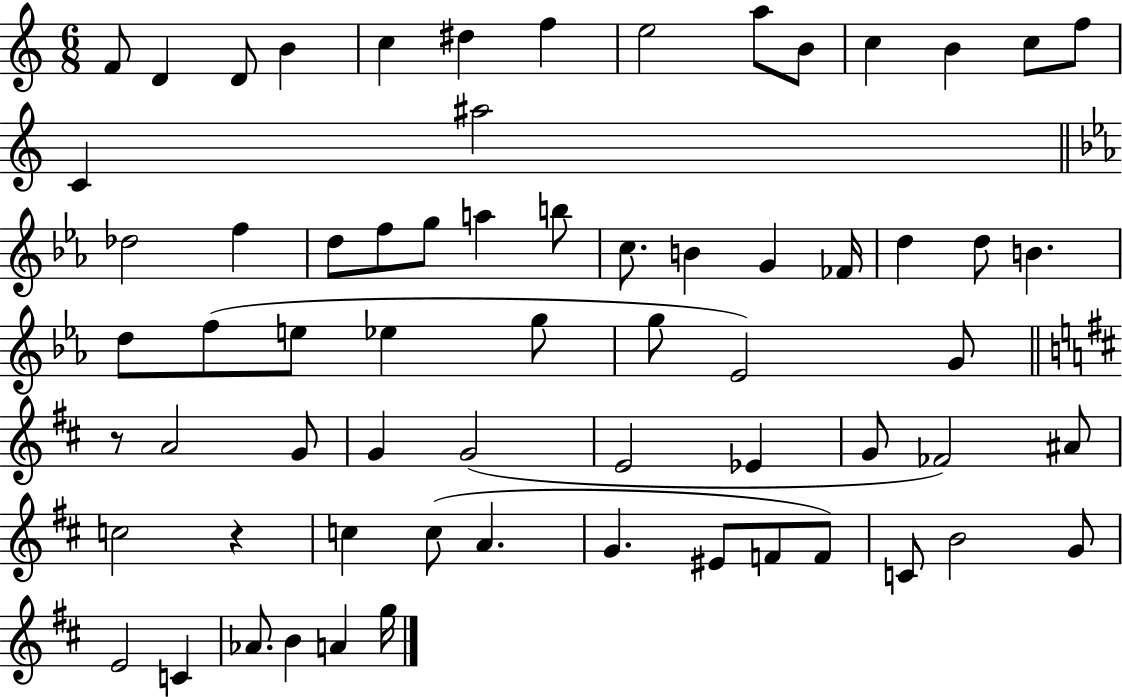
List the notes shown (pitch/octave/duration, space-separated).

F4/e D4/q D4/e B4/q C5/q D#5/q F5/q E5/h A5/e B4/e C5/q B4/q C5/e F5/e C4/q A#5/h Db5/h F5/q D5/e F5/e G5/e A5/q B5/e C5/e. B4/q G4/q Fb4/s D5/q D5/e B4/q. D5/e F5/e E5/e Eb5/q G5/e G5/e Eb4/h G4/e R/e A4/h G4/e G4/q G4/h E4/h Eb4/q G4/e Fb4/h A#4/e C5/h R/q C5/q C5/e A4/q. G4/q. E#4/e F4/e F4/e C4/e B4/h G4/e E4/h C4/q Ab4/e. B4/q A4/q G5/s